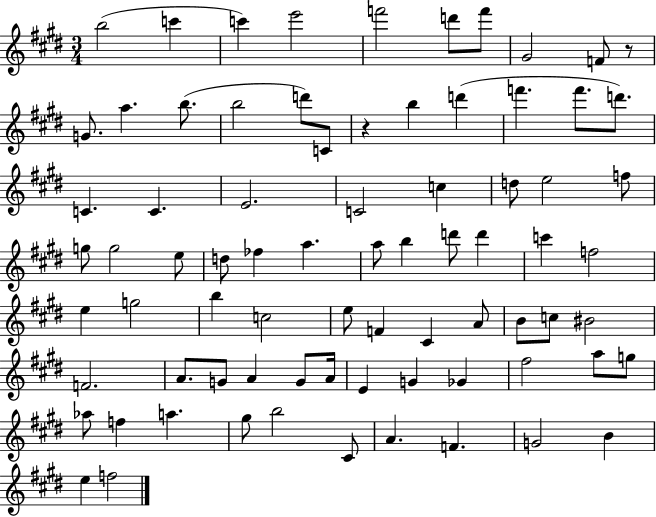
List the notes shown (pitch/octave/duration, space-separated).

B5/h C6/q C6/q E6/h F6/h D6/e F6/e G#4/h F4/e R/e G4/e. A5/q. B5/e. B5/h D6/e C4/e R/q B5/q D6/q F6/q. F6/e. D6/e. C4/q. C4/q. E4/h. C4/h C5/q D5/e E5/h F5/e G5/e G5/h E5/e D5/e Fb5/q A5/q. A5/e B5/q D6/e D6/q C6/q F5/h E5/q G5/h B5/q C5/h E5/e F4/q C#4/q A4/e B4/e C5/e B#4/h F4/h. A4/e. G4/e A4/q G4/e A4/s E4/q G4/q Gb4/q F#5/h A5/e G5/e Ab5/e F5/q A5/q. G#5/e B5/h C#4/e A4/q. F4/q. G4/h B4/q E5/q F5/h